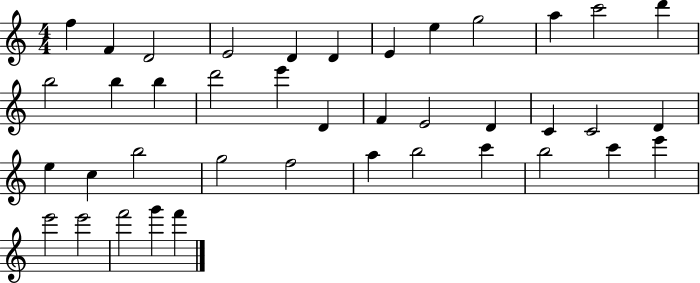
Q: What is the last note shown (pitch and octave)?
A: F6